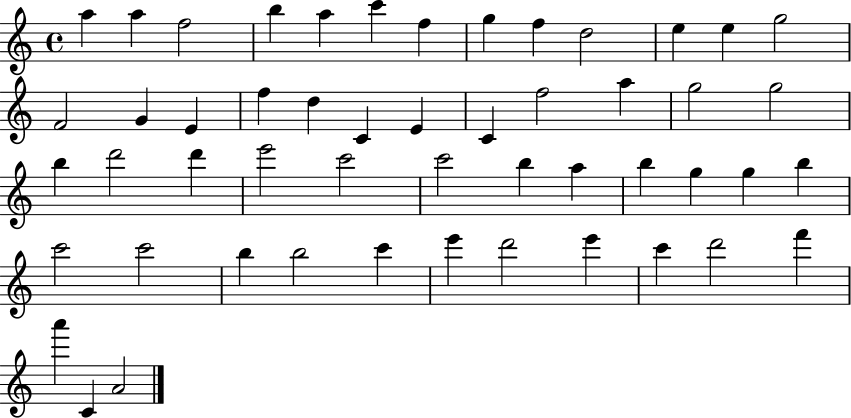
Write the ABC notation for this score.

X:1
T:
M:C
L:1/8
K:C
a2 a2 f4 | b2 a2 c'2 f2 | g2 f2 d4 | e2 e2 g4 |
F4 G2 E2 | f2 d2 C2 E2 | C2 f4 a2 | g4 g4 |
b2 d'4 d'2 | e'4 c'4 | c'4 b2 a2 | b2 g2 g2 b2 |
c'4 c'4 | b2 b4 c'2 | e'2 d'4 e'2 | c'2 d'4 f'2 |
a'2 C2 A4 |]